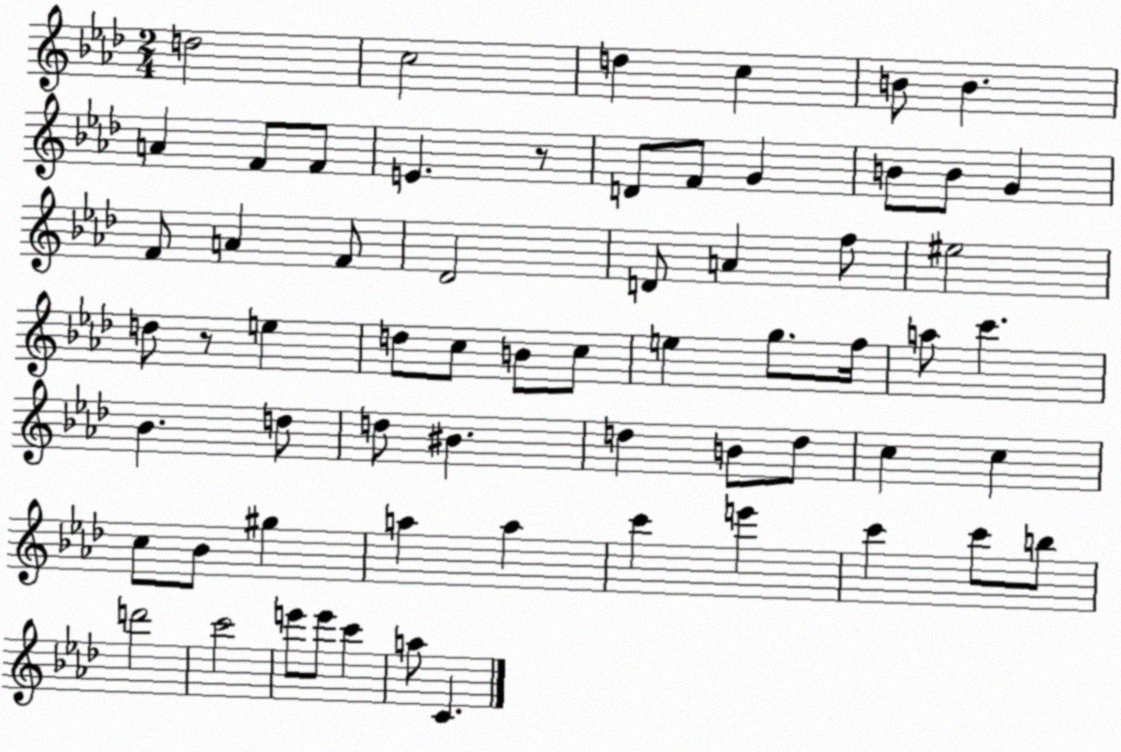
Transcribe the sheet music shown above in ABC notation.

X:1
T:
M:2/4
L:1/8
K:Ab
=d4 | c4 | =d2 c2 | =B =B3 |
=A2 F F | =E3 z | =D F G2 | =B =B G2 |
F =A2 F | D4 | =D =A2 f | ^e4 |
=d z =e2 | =d c =B c | =e2 g3/2 f/2 | =a c'3 |
B3 =d | =d ^B3 | =d2 =B =d | c2 c2 |
c B ^g2 | =a2 =a2 | c'2 =e'2 | c'2 c' =b |
=d'4 | c'4 | =e' =e' c'2 | =a C3 |]